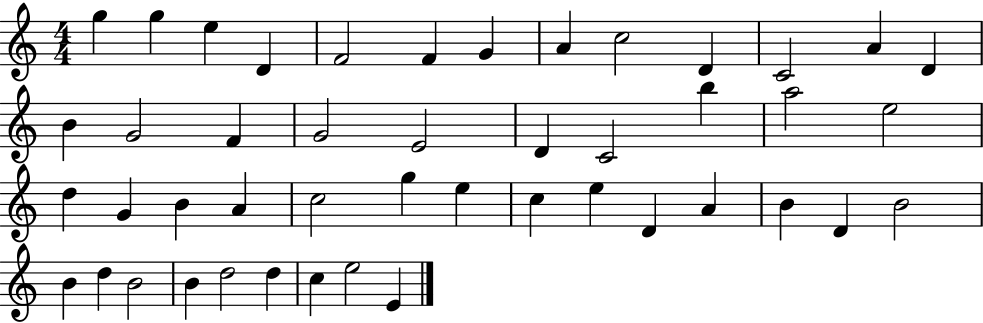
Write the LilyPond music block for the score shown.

{
  \clef treble
  \numericTimeSignature
  \time 4/4
  \key c \major
  g''4 g''4 e''4 d'4 | f'2 f'4 g'4 | a'4 c''2 d'4 | c'2 a'4 d'4 | \break b'4 g'2 f'4 | g'2 e'2 | d'4 c'2 b''4 | a''2 e''2 | \break d''4 g'4 b'4 a'4 | c''2 g''4 e''4 | c''4 e''4 d'4 a'4 | b'4 d'4 b'2 | \break b'4 d''4 b'2 | b'4 d''2 d''4 | c''4 e''2 e'4 | \bar "|."
}